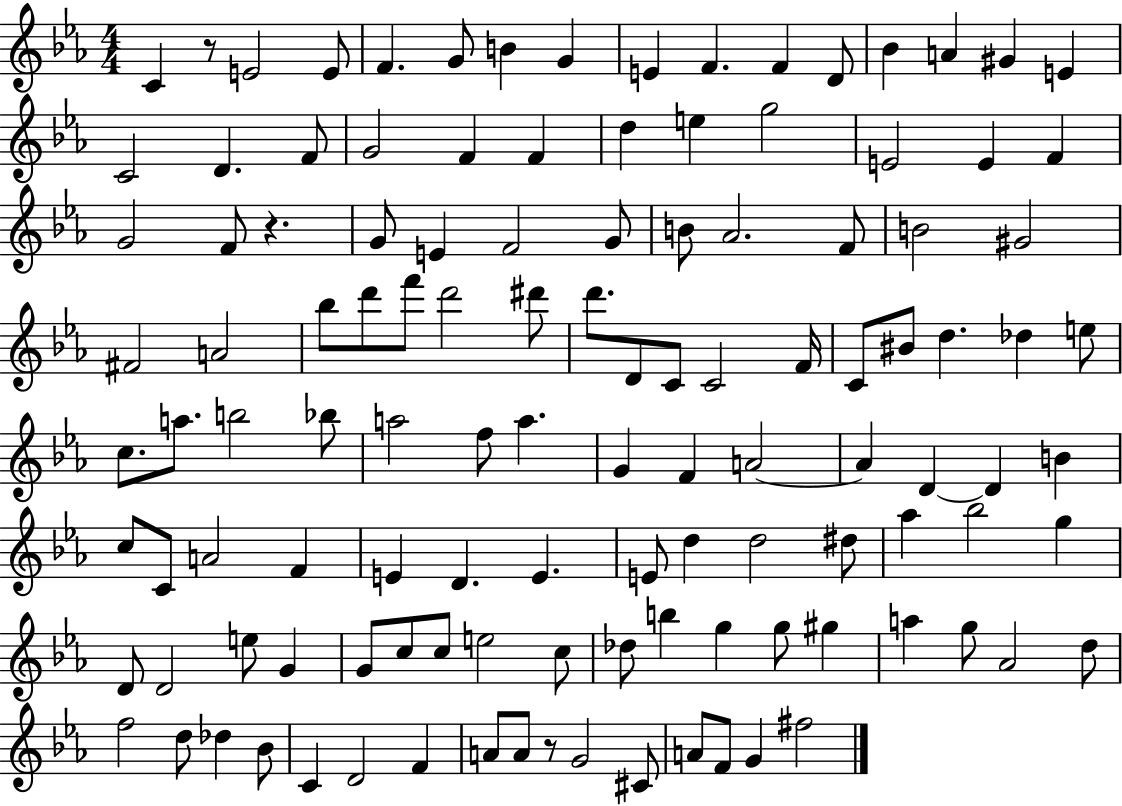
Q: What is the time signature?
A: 4/4